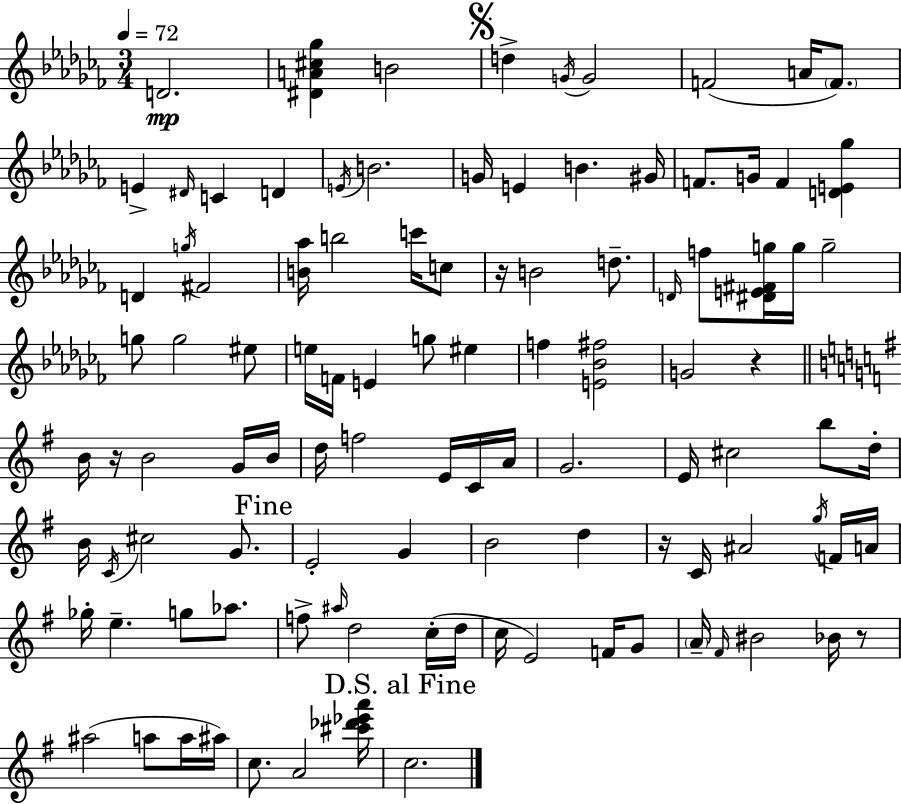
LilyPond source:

{
  \clef treble
  \numericTimeSignature
  \time 3/4
  \key aes \minor
  \tempo 4 = 72
  d'2.\mp | <dis' a' cis'' ges''>4 b'2 | \mark \markup { \musicglyph "scripts.segno" } d''4-> \acciaccatura { g'16 } g'2 | f'2( a'16 \parenthesize f'8.) | \break e'4-> \grace { dis'16 } c'4 d'4 | \acciaccatura { e'16 } b'2. | g'16 e'4 b'4. gis'16 | f'8. g'16 f'4 <d' e' ges''>4 | \break d'4 \acciaccatura { g''16 } fis'2 | <b' aes''>16 b''2 c'''16 c''8 | r16 b'2 d''8.-- | \grace { d'16 } f''8 <dis' e' fis' g''>16 g''16 g''2-- | \break g''8 g''2 eis''8 | e''16 f'16 e'4 g''8 eis''4 | f''4 <e' bes' fis''>2 | g'2 r4 | \break \bar "||" \break \key g \major b'16 r16 b'2 g'16 b'16 | d''16 f''2 e'16 c'16 a'16 | g'2. | e'16 cis''2 b''8 d''16-. | \break b'16 \acciaccatura { c'16 } cis''2 g'8. | \once \override Score.RehearsalMark.break-visibility = #begin-of-line-invisible \once \override Score.RehearsalMark.self-alignment-X = #RIGHT \mark "Fine" e'2-. g'4 | b'2 d''4 | r16 c'16 ais'2 \acciaccatura { g''16 } f'16 a'16 | \break ges''16-. e''4.-- g''8 aes''8. | f''8-> \grace { ais''16 } d''2 c''16-.( d''16 | c''16 e'2) f'16 g'8 | \parenthesize a'16-- \grace { fis'16 } bis'2 bes'16 r8 | \break ais''2( a''8 a''16 ais''16) | c''8. a'2 <cis''' des''' ees''' a'''>16 | c''2. | \once \override Score.RehearsalMark.break-visibility = #begin-of-line-invisible \once \override Score.RehearsalMark.self-alignment-X = #RIGHT \mark "D.S. al Fine" \bar "|."
}